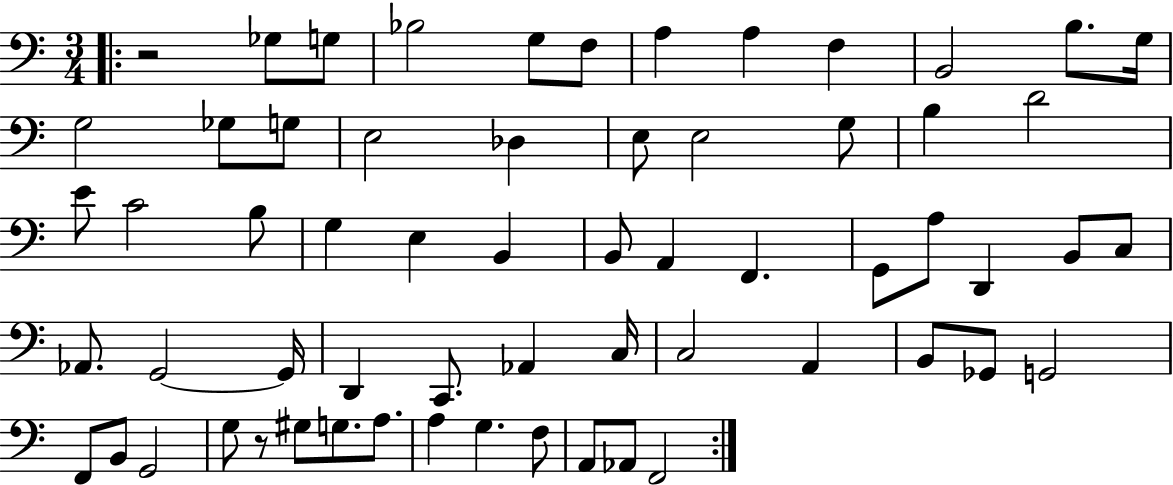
X:1
T:
M:3/4
L:1/8
K:C clef=bass
|: z4 _G, =G, | _B,4 G, F, | A,2 A,2 F,2 | B,,4 B,3/2 G,/2 |
G,4 _G, =G, | E,4 _D,2 | E, E,4 G, | B,2 D4 |
E C4 B, | G,2 E,2 B,,2 | B,, A,,2 F,,3 | G,, A, D,,2 B,, C, |
_A,,3/2 G,,4- G,,/2 | D,,2 C,,3/2 _A,,2 C,/2 | C,4 A,,2 | B,, _G,, =G,,4 |
F,, B,, G,,4 | G, z ^G, =G,3/2 A,3/2 | A,2 G,3 F, | A,, _A,, F,,4 :|